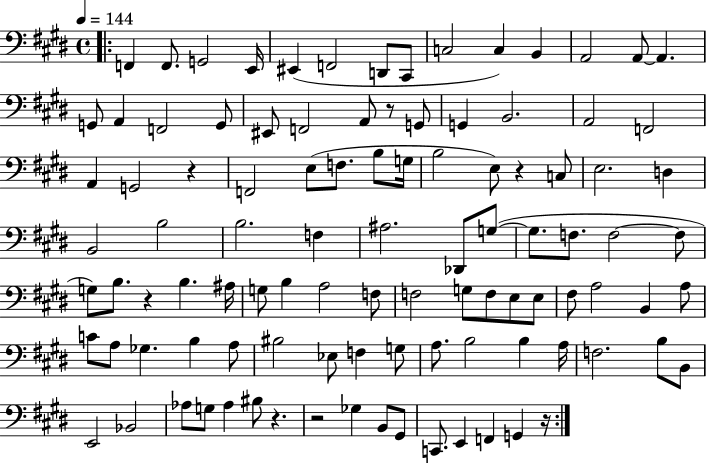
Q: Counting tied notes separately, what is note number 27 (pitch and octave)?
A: A2